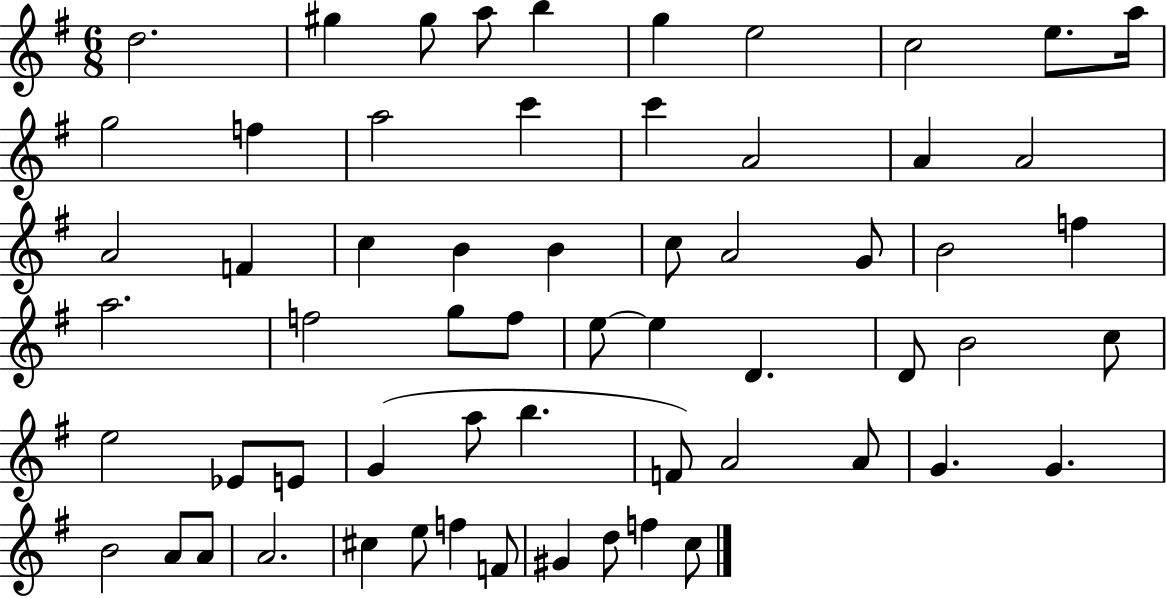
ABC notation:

X:1
T:
M:6/8
L:1/8
K:G
d6 | ^g2 ^g a b2 | g2 e4 | c4 e3/2 a/2 |
g4 =f2 | a4 c'2 | c'2 A4 | A2 A4 |
A4 =F2 | c2 B2 B2 | c A4 G | B4 =f2 |
a6 | =f4 g =f | e- e2 D3 | D B4 c |
e4 _E =E | (G2 a b3 | =F) A4 A | G3 G3 |
B4 A A | A6 | ^c2 e =f2 =F | ^G2 d =f2 c |]